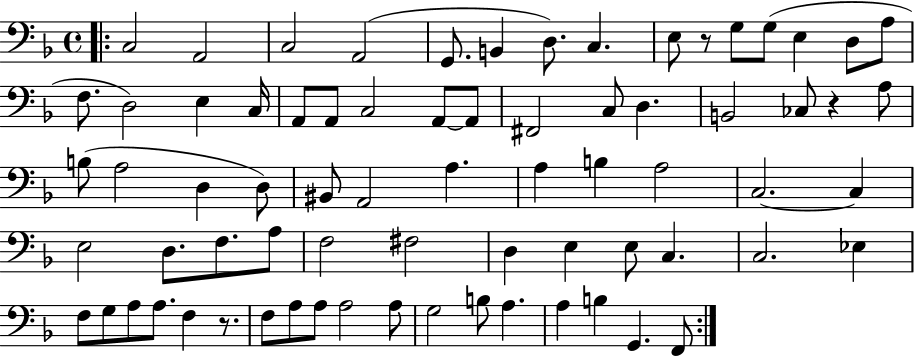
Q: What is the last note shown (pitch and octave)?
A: F2